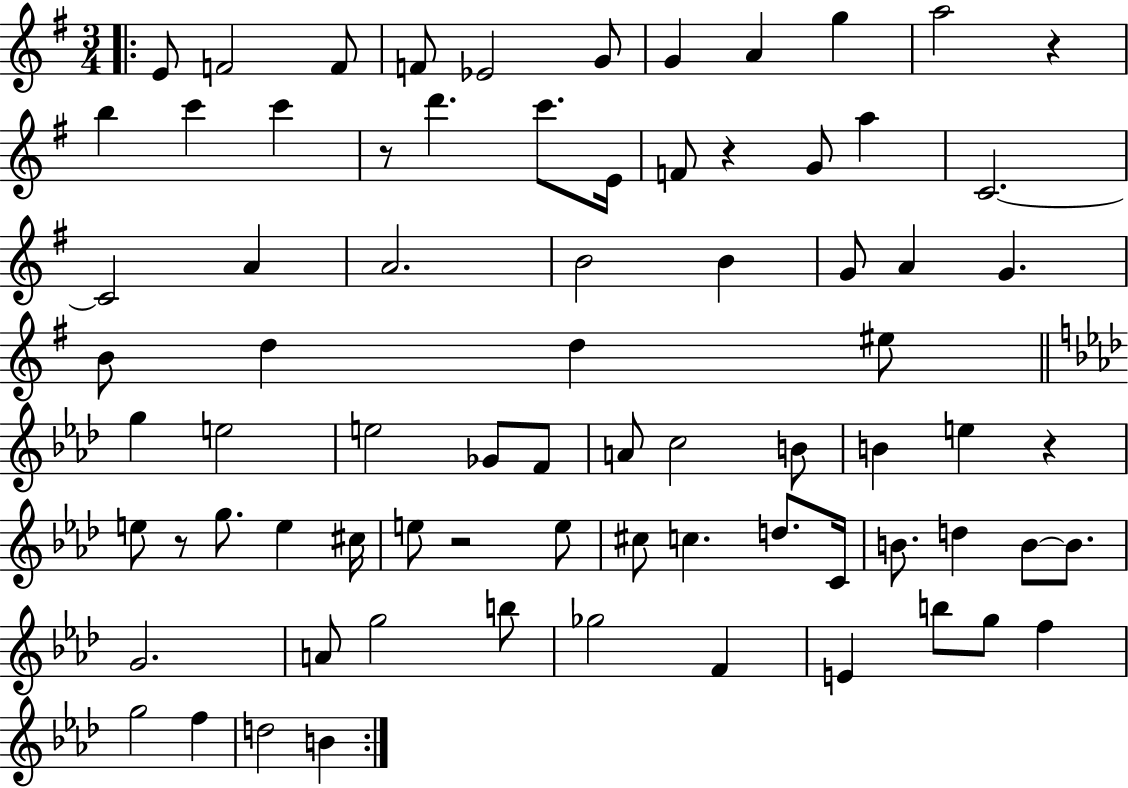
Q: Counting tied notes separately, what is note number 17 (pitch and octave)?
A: F4